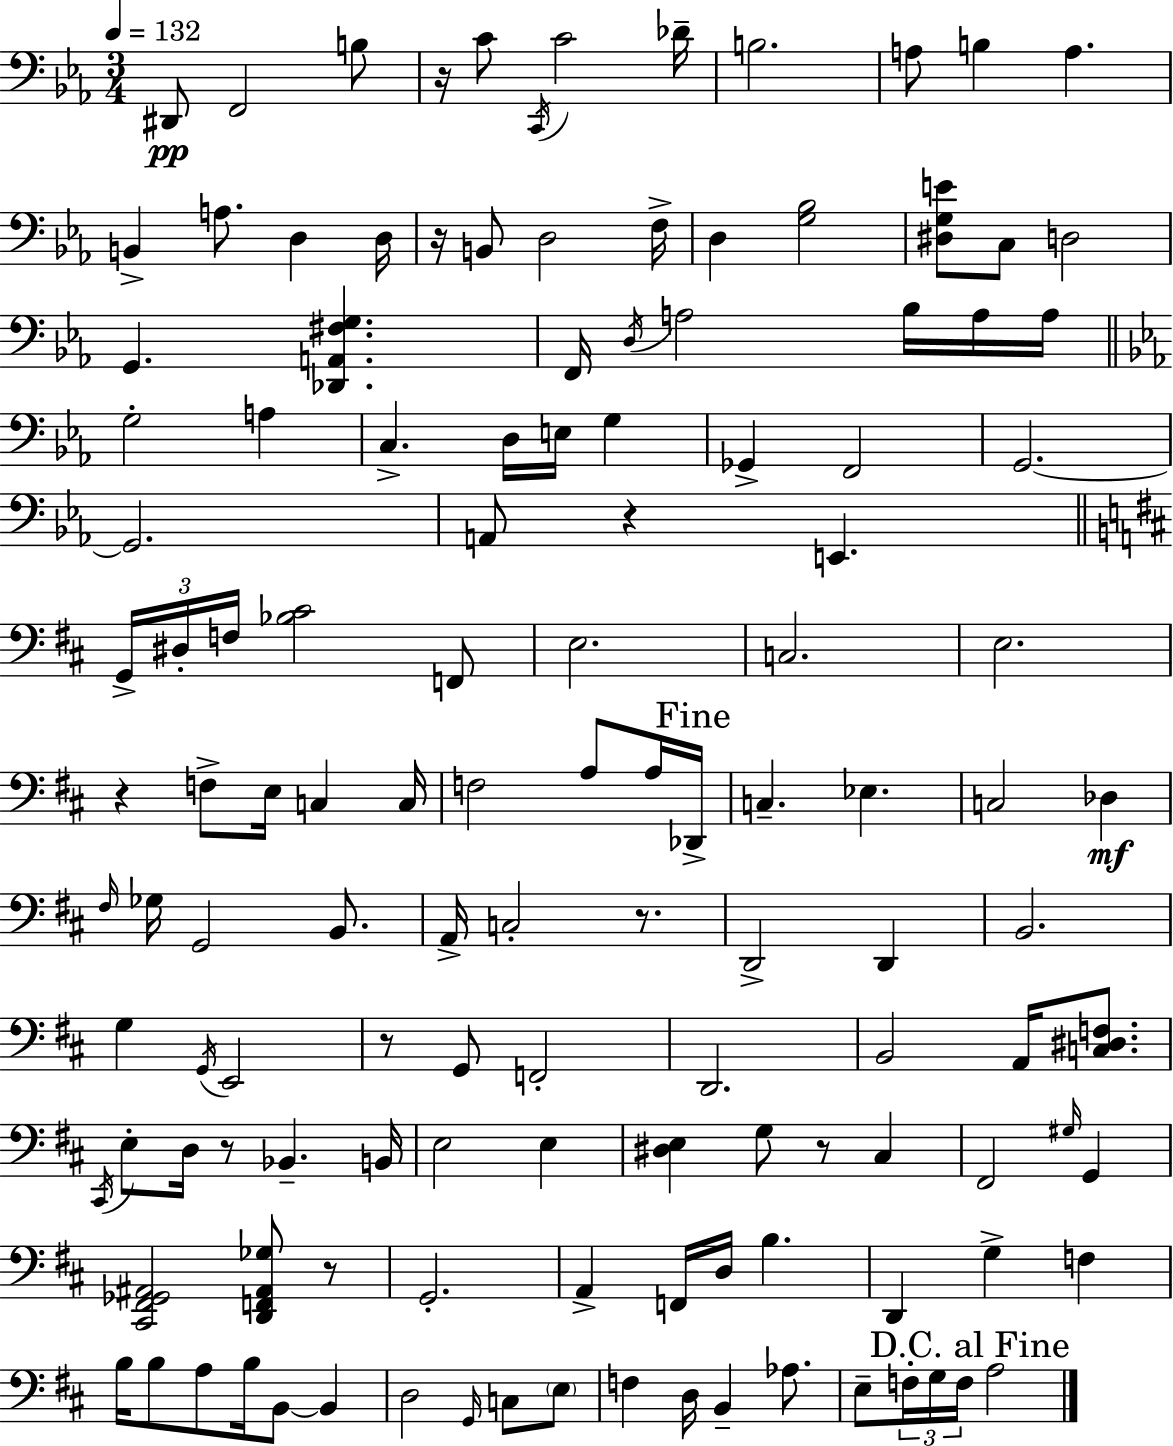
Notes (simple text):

D#2/e F2/h B3/e R/s C4/e {C2/s} C4/h Db4/s B3/h. A3/e B3/q A3/q. B2/q A3/e. D3/q D3/s R/s B2/e D3/h F3/s D3/q [G3,Bb3]/h [D#3,G3,E4]/e C3/e D3/h G2/q. [Db2,A2,F#3,G3]/q. F2/s {D3/s} A3/h Bb3/s A3/s A3/s G3/h A3/q C3/q. D3/s E3/s G3/q Gb2/q F2/h G2/h. G2/h. A2/e R/q E2/q. 3(G2/s D#3/s F3/s) [Bb3,C#4]/h F2/e E3/h. C3/h. E3/h. R/q F3/e E3/s C3/q C3/s F3/h A3/e A3/s Db2/s C3/q. Eb3/q. C3/h Db3/q {F#3/s} Gb3/s G2/h B2/e. A2/s C3/h R/e. D2/h D2/q B2/h. G3/q {G2/s} E2/h R/e G2/e F2/h D2/h. B2/h A2/s [C3,D#3,F3]/e. {C#2/s} E3/e D3/s R/e Bb2/q. B2/s E3/h E3/q [D#3,E3]/q G3/e R/e C#3/q F#2/h {G#3/s} G2/q [C#2,F#2,Gb2,A#2]/h [D2,F2,A#2,Gb3]/e R/e G2/h. A2/q F2/s D3/s B3/q. D2/q G3/q F3/q B3/s B3/e A3/e B3/s B2/e B2/q D3/h {G2/s} C3/e E3/e F3/q D3/s B2/q Ab3/e. E3/e 3(F3/s G3/s F3/s) A3/h